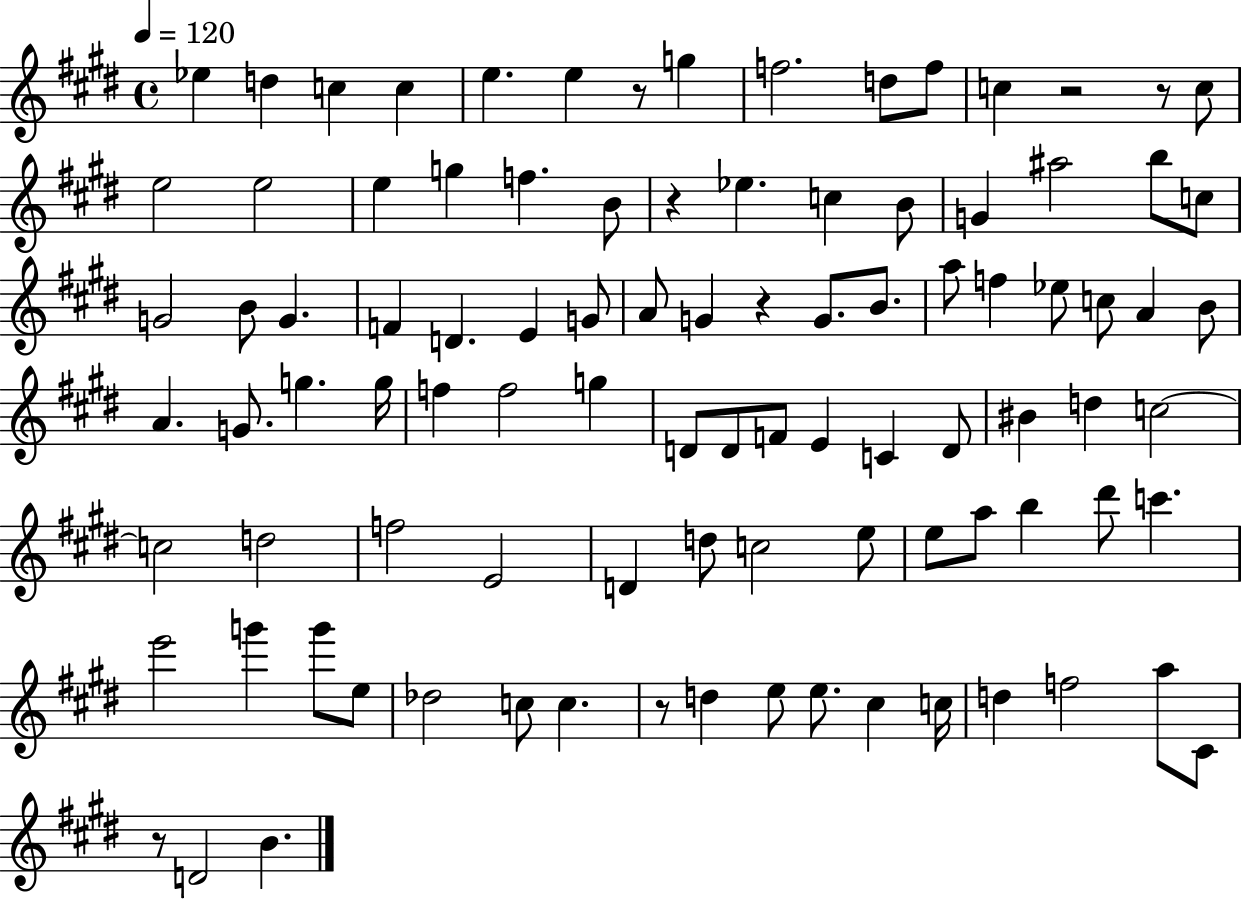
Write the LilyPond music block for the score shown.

{
  \clef treble
  \time 4/4
  \defaultTimeSignature
  \key e \major
  \tempo 4 = 120
  ees''4 d''4 c''4 c''4 | e''4. e''4 r8 g''4 | f''2. d''8 f''8 | c''4 r2 r8 c''8 | \break e''2 e''2 | e''4 g''4 f''4. b'8 | r4 ees''4. c''4 b'8 | g'4 ais''2 b''8 c''8 | \break g'2 b'8 g'4. | f'4 d'4. e'4 g'8 | a'8 g'4 r4 g'8. b'8. | a''8 f''4 ees''8 c''8 a'4 b'8 | \break a'4. g'8. g''4. g''16 | f''4 f''2 g''4 | d'8 d'8 f'8 e'4 c'4 d'8 | bis'4 d''4 c''2~ | \break c''2 d''2 | f''2 e'2 | d'4 d''8 c''2 e''8 | e''8 a''8 b''4 dis'''8 c'''4. | \break e'''2 g'''4 g'''8 e''8 | des''2 c''8 c''4. | r8 d''4 e''8 e''8. cis''4 c''16 | d''4 f''2 a''8 cis'8 | \break r8 d'2 b'4. | \bar "|."
}